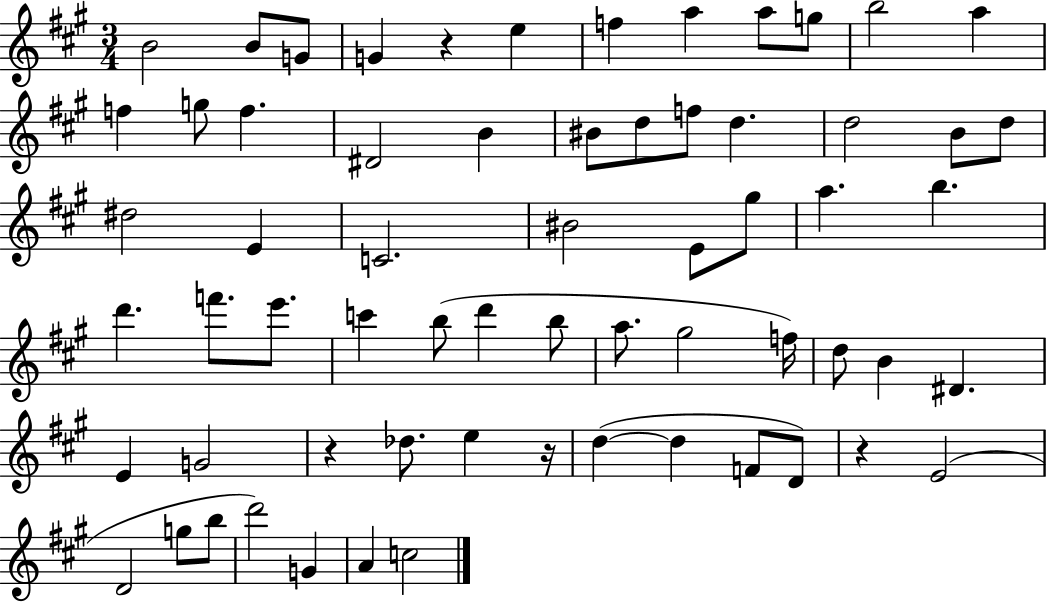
X:1
T:
M:3/4
L:1/8
K:A
B4 B =G | =G2 z2 e2 | =f2 a2 a =g | b4 a2 |
=f2 =g =f3 | ^D4 B2 | ^B d =f d3 | d4 B d |
^d4 E2 | =C6 | ^B4 E g | a3 b3 |
d'3 =f'3/2 e'3/2 | =c'2 (b d'2 b | a3/2 g4 =f/2) | d B2 ^D3 |
E2 =G4 | z2 _d3/2 e2 z/2 | (d2- d2 =F D) | z2 (E4 |
D4 =g b | d'4) =G2 | A2 =c4 |]